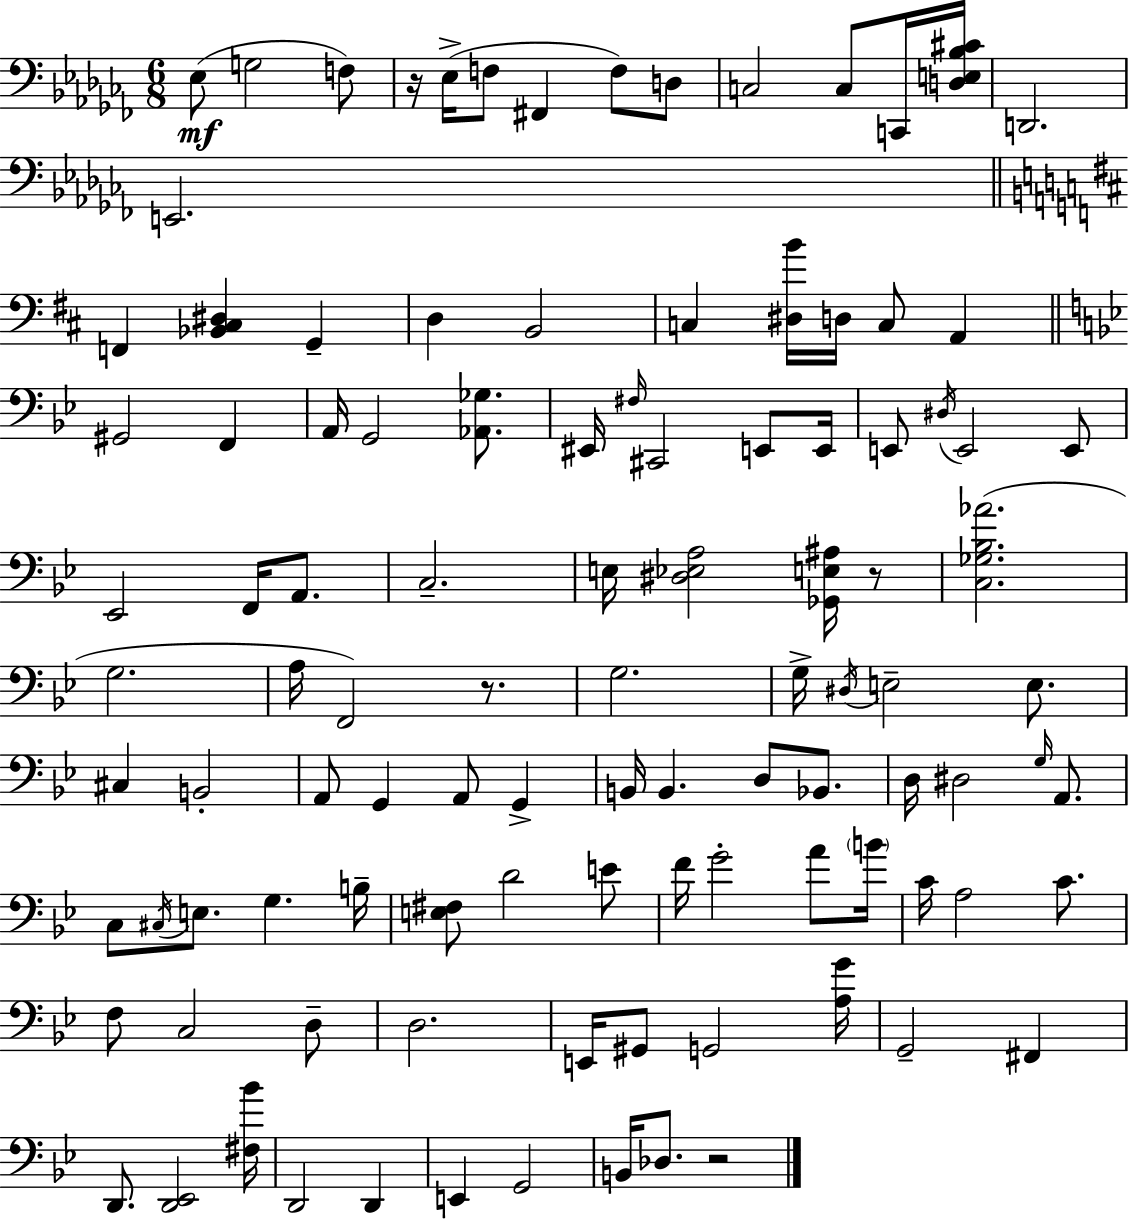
X:1
T:
M:6/8
L:1/8
K:Abm clef=bass
(!mf!E, =G,4 =F,) | z/2 (!accent!E,/2 =F, ^F,,2 =F,) =D, | =C,4 =C, =C,,/2 [=D,=E,B,^C]/2 | =D,,6 |
=E,,6 ||
K:D clef=bass
=F,,2 [_B,,C,^D,]2 !tenuto!G,,2 | D,2 B,,4 | =C,2 [^D,B]/2 =D,/2 =C, A,,2 ||
K:Bb clef=bass
^G,,4 F,,2 | A,,/2 G,,4 [_A,,_G,]3/2 | ^E,,/2 {^F,/2} ^C,,4 =E,, =E,,/2 | =E,, {/^D,/2} =E,,4 =E,, |
E,,4 F,,/2 A,,3/2 | !tenuto!C,6 | =E,/2 [^D,_E,A,]4 [_G,,=E,^A,]/2 z | ([C,_G,B,_A]6 |
G,6 | A,/2 F,,4) z3/2 | G,6 | !accent!G,/2 {/^D,/2} !tenuto!=E,4 =E,3/2 |
^C,2 .=B,,4 | A,, G,,2 A,, !accent!G,,2 | =B,,/2 =B,,3 D, _B,,3/2 | D,/2 ^D,4 {G,/2} A,,3/2 |
C, {/^C,/2} =E,3/2 G,3 !tenuto!=B,/2 | [=E,^F,] D4 =E | F/2 .G4 A =B/2 | C/2 A,4 C3/2 |
F, C,4 !tenuto!D, | D,6 | =E,,/2 ^G,, =G,,4 [A,=G]/2 | !tenuto!G,,4 ^F,,2 |
D,,3/2 [D,,E,,]4 [^F,B]/2 | D,,4 D,,2 | =E,,2 G,,4 | =B,,/2 _D,3/2 z4 |]